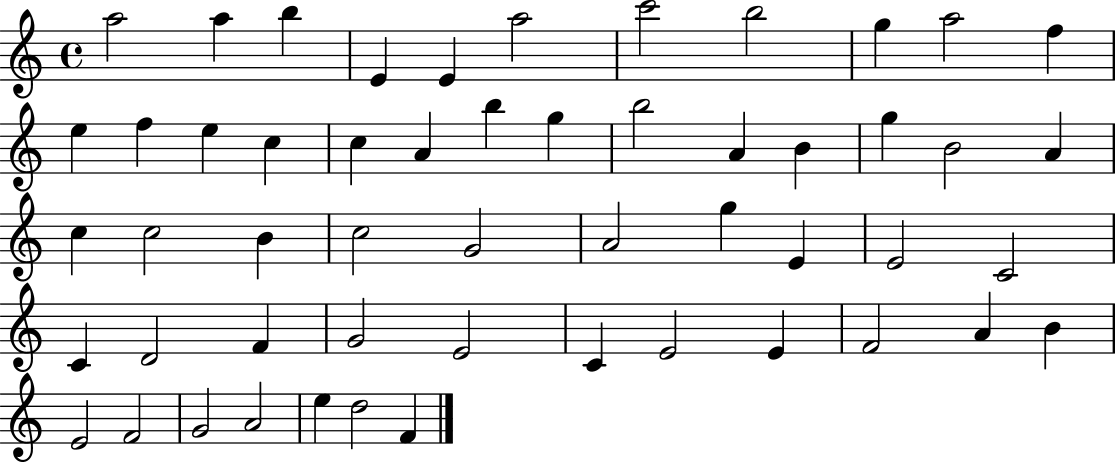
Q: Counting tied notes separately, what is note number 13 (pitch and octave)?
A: F5